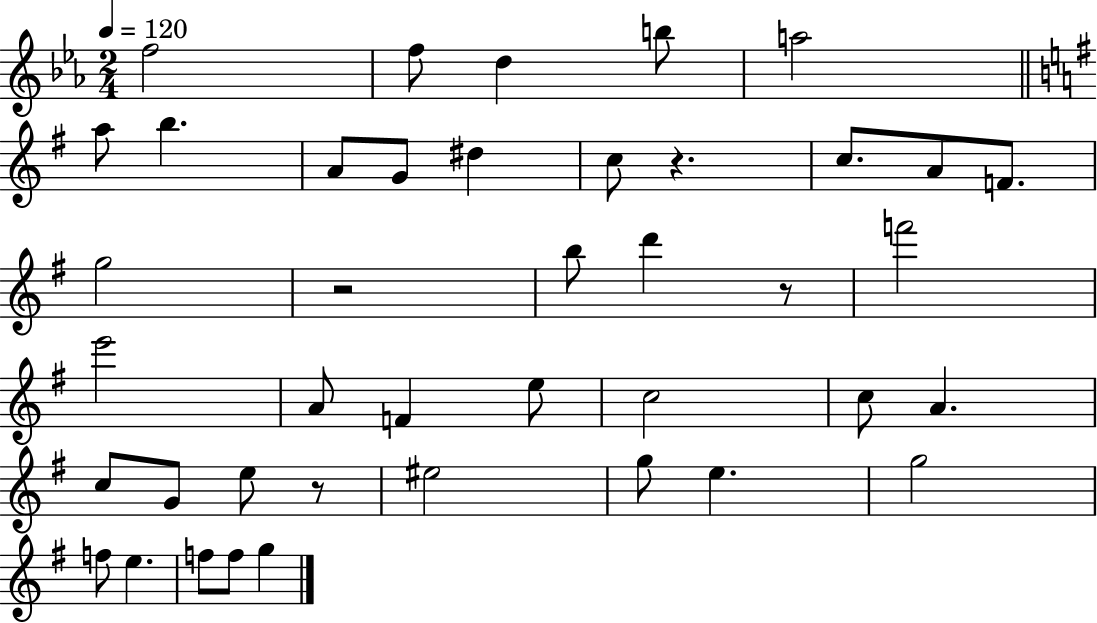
X:1
T:
M:2/4
L:1/8
Q:1/4=120
K:Eb
f4 | f d2 =b | =a4 ||
K:Em
a b3 | A G ^d2 | c z3 | c3/2 A =F3/2 |
g4 | z4 | b d'2 z | =f'4 |
e'4 | A =F2 e | c4 | c A3 |
c G e z | ^e4 | g e3 | g4 |
=f e3 | =f =f g2 |]